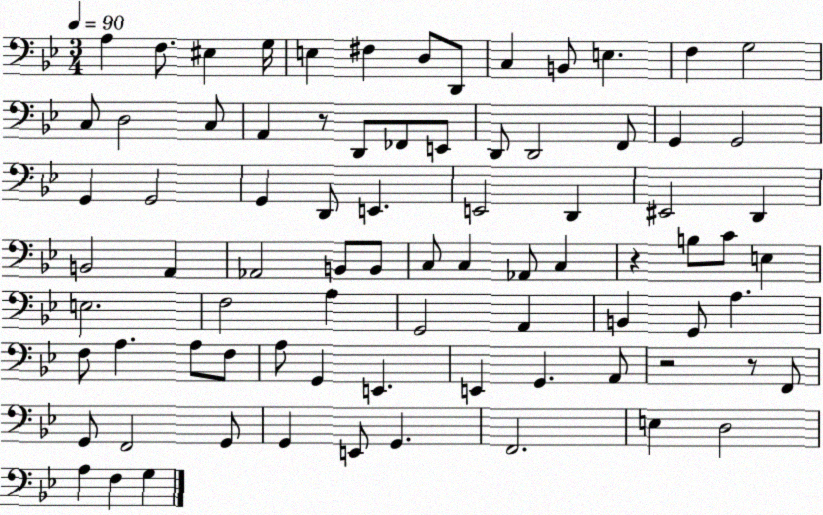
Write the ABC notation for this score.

X:1
T:
M:3/4
L:1/8
Q:1/4=90
K:Bb clef=bass
A,2 F,3/2 ^E,2 G,/2 | =E,2 ^F,2 D, D,, | C,2 =B,, =E,3 | F,2 G,4 |
C, D,4 C, | A,,2 z D,, _F,, =E,, | D,, D,,4 F,, | G,,2 G,,4 |
G,,2 G,,4 | G,,2 D,, =E,,3 | =E,,4 D,,2 | ^E,,4 D,,2 |
=B,,4 A,,2 | _A,,4 =B,, =B,, | C, C,2 _A,, C,2 | z2 =B, C =E,2 |
=E,6 | F,4 A,2 | G,,4 A,,2 | =B,,2 G,, A,3 |
F, A,3 A, F, | A, G,,2 =E,,3 | =E,,2 G,,3 A,, | z4 z F,, |
G,, F,,4 G,, | G,,2 =E,, G,,3 | F,,6 | =E,2 D,4 |
A,2 F,2 G,2 |]